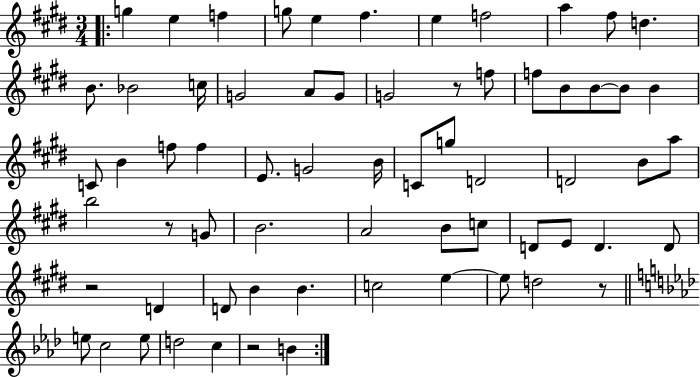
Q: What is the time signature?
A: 3/4